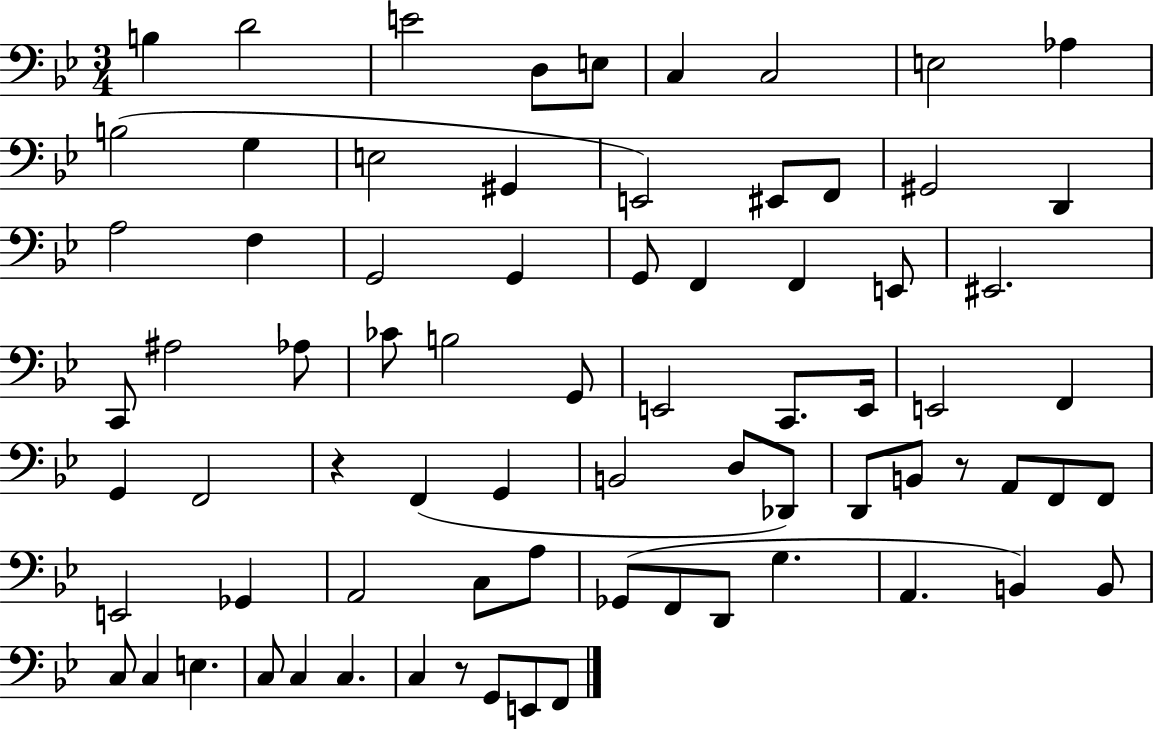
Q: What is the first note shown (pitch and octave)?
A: B3